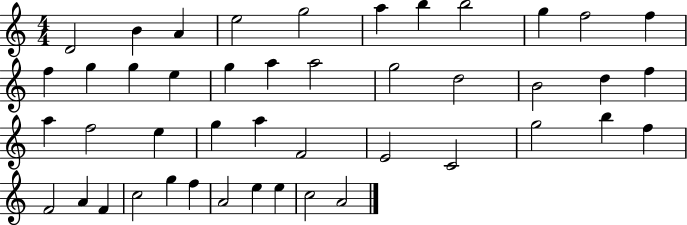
{
  \clef treble
  \numericTimeSignature
  \time 4/4
  \key c \major
  d'2 b'4 a'4 | e''2 g''2 | a''4 b''4 b''2 | g''4 f''2 f''4 | \break f''4 g''4 g''4 e''4 | g''4 a''4 a''2 | g''2 d''2 | b'2 d''4 f''4 | \break a''4 f''2 e''4 | g''4 a''4 f'2 | e'2 c'2 | g''2 b''4 f''4 | \break f'2 a'4 f'4 | c''2 g''4 f''4 | a'2 e''4 e''4 | c''2 a'2 | \break \bar "|."
}